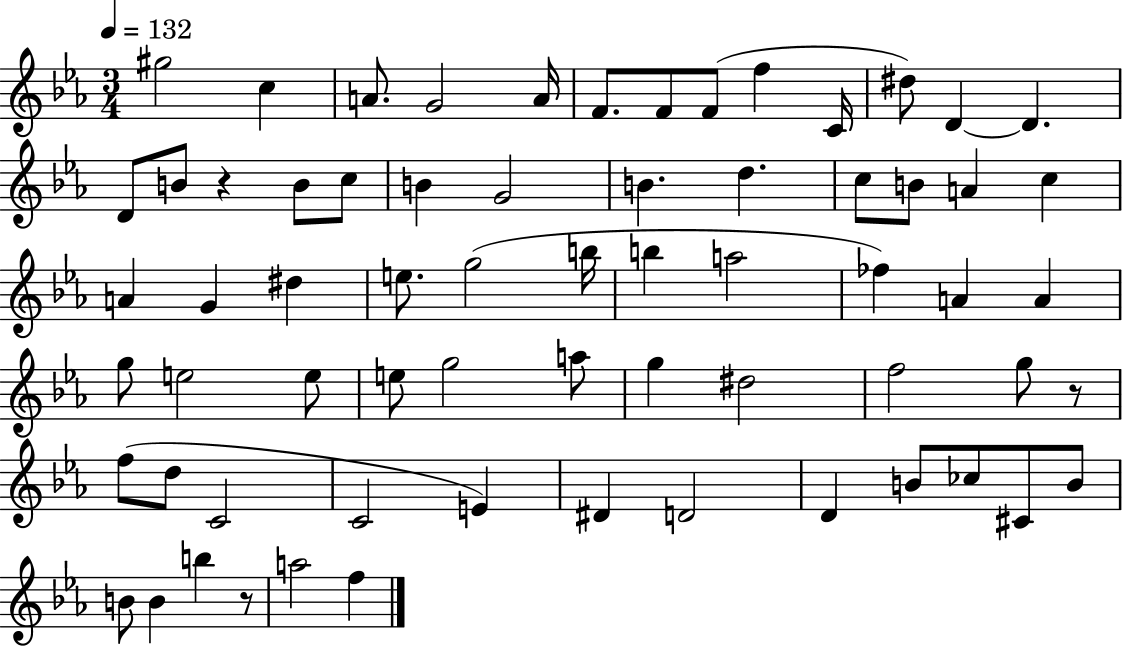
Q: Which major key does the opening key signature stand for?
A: Eb major